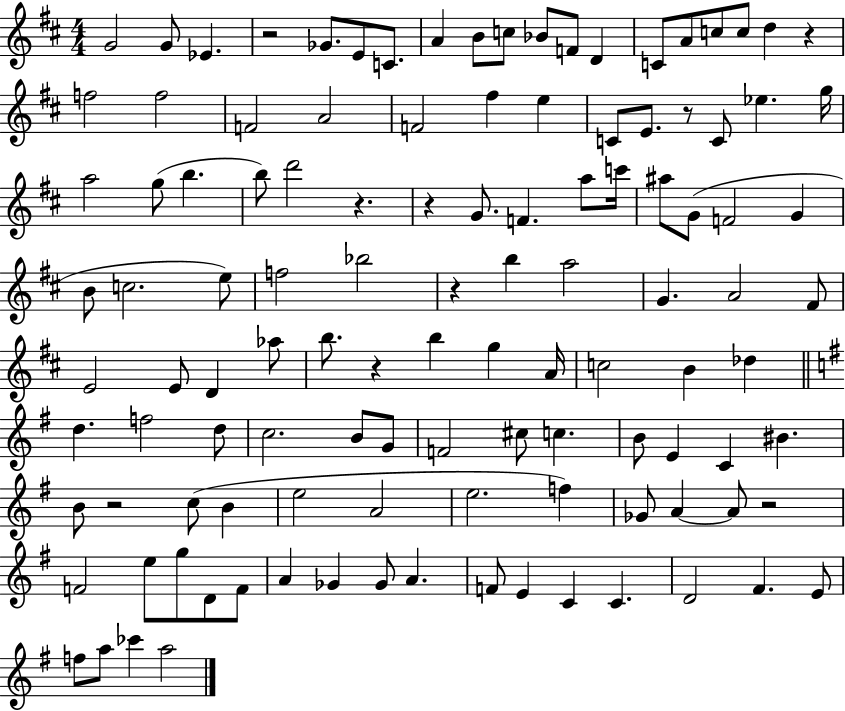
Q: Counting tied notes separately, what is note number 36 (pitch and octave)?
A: F4